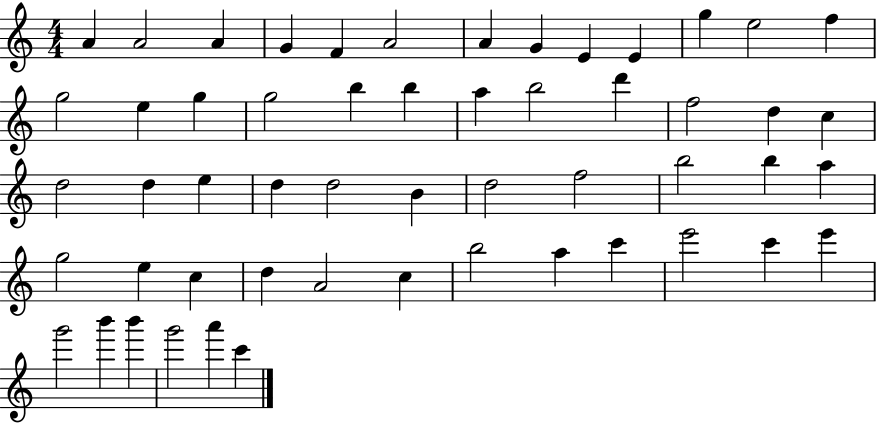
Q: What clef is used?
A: treble